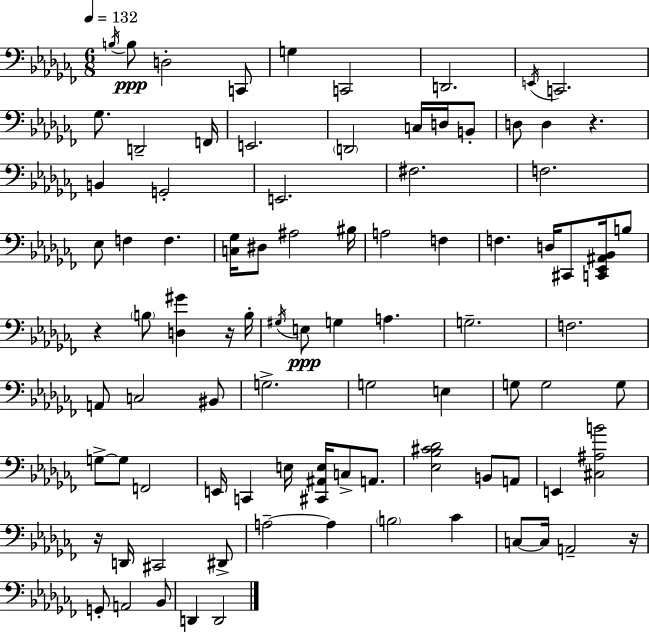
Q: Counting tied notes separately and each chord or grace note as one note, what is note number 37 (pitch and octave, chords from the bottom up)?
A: [C2,Eb2,A#2,Bb2]